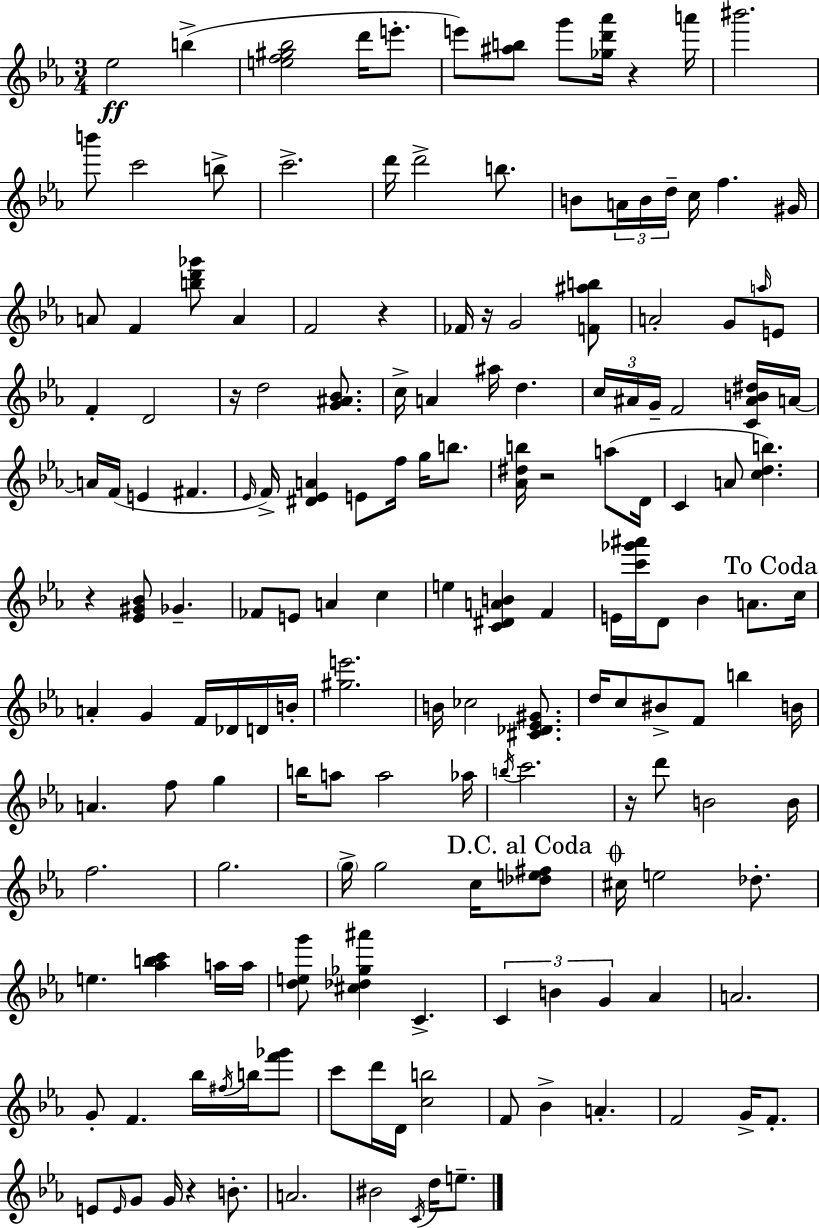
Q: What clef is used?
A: treble